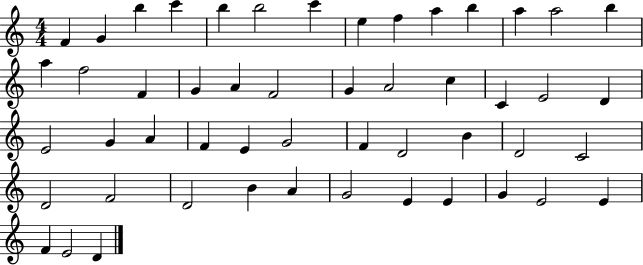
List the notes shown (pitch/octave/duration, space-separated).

F4/q G4/q B5/q C6/q B5/q B5/h C6/q E5/q F5/q A5/q B5/q A5/q A5/h B5/q A5/q F5/h F4/q G4/q A4/q F4/h G4/q A4/h C5/q C4/q E4/h D4/q E4/h G4/q A4/q F4/q E4/q G4/h F4/q D4/h B4/q D4/h C4/h D4/h F4/h D4/h B4/q A4/q G4/h E4/q E4/q G4/q E4/h E4/q F4/q E4/h D4/q